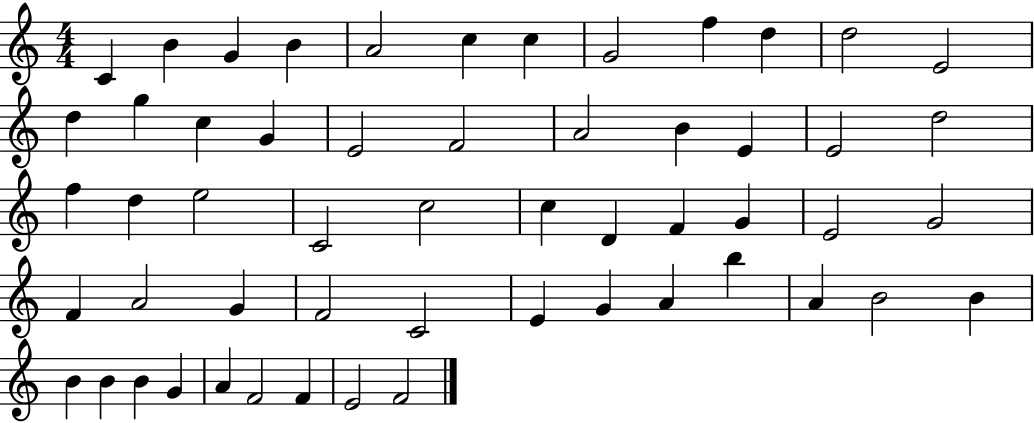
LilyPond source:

{
  \clef treble
  \numericTimeSignature
  \time 4/4
  \key c \major
  c'4 b'4 g'4 b'4 | a'2 c''4 c''4 | g'2 f''4 d''4 | d''2 e'2 | \break d''4 g''4 c''4 g'4 | e'2 f'2 | a'2 b'4 e'4 | e'2 d''2 | \break f''4 d''4 e''2 | c'2 c''2 | c''4 d'4 f'4 g'4 | e'2 g'2 | \break f'4 a'2 g'4 | f'2 c'2 | e'4 g'4 a'4 b''4 | a'4 b'2 b'4 | \break b'4 b'4 b'4 g'4 | a'4 f'2 f'4 | e'2 f'2 | \bar "|."
}